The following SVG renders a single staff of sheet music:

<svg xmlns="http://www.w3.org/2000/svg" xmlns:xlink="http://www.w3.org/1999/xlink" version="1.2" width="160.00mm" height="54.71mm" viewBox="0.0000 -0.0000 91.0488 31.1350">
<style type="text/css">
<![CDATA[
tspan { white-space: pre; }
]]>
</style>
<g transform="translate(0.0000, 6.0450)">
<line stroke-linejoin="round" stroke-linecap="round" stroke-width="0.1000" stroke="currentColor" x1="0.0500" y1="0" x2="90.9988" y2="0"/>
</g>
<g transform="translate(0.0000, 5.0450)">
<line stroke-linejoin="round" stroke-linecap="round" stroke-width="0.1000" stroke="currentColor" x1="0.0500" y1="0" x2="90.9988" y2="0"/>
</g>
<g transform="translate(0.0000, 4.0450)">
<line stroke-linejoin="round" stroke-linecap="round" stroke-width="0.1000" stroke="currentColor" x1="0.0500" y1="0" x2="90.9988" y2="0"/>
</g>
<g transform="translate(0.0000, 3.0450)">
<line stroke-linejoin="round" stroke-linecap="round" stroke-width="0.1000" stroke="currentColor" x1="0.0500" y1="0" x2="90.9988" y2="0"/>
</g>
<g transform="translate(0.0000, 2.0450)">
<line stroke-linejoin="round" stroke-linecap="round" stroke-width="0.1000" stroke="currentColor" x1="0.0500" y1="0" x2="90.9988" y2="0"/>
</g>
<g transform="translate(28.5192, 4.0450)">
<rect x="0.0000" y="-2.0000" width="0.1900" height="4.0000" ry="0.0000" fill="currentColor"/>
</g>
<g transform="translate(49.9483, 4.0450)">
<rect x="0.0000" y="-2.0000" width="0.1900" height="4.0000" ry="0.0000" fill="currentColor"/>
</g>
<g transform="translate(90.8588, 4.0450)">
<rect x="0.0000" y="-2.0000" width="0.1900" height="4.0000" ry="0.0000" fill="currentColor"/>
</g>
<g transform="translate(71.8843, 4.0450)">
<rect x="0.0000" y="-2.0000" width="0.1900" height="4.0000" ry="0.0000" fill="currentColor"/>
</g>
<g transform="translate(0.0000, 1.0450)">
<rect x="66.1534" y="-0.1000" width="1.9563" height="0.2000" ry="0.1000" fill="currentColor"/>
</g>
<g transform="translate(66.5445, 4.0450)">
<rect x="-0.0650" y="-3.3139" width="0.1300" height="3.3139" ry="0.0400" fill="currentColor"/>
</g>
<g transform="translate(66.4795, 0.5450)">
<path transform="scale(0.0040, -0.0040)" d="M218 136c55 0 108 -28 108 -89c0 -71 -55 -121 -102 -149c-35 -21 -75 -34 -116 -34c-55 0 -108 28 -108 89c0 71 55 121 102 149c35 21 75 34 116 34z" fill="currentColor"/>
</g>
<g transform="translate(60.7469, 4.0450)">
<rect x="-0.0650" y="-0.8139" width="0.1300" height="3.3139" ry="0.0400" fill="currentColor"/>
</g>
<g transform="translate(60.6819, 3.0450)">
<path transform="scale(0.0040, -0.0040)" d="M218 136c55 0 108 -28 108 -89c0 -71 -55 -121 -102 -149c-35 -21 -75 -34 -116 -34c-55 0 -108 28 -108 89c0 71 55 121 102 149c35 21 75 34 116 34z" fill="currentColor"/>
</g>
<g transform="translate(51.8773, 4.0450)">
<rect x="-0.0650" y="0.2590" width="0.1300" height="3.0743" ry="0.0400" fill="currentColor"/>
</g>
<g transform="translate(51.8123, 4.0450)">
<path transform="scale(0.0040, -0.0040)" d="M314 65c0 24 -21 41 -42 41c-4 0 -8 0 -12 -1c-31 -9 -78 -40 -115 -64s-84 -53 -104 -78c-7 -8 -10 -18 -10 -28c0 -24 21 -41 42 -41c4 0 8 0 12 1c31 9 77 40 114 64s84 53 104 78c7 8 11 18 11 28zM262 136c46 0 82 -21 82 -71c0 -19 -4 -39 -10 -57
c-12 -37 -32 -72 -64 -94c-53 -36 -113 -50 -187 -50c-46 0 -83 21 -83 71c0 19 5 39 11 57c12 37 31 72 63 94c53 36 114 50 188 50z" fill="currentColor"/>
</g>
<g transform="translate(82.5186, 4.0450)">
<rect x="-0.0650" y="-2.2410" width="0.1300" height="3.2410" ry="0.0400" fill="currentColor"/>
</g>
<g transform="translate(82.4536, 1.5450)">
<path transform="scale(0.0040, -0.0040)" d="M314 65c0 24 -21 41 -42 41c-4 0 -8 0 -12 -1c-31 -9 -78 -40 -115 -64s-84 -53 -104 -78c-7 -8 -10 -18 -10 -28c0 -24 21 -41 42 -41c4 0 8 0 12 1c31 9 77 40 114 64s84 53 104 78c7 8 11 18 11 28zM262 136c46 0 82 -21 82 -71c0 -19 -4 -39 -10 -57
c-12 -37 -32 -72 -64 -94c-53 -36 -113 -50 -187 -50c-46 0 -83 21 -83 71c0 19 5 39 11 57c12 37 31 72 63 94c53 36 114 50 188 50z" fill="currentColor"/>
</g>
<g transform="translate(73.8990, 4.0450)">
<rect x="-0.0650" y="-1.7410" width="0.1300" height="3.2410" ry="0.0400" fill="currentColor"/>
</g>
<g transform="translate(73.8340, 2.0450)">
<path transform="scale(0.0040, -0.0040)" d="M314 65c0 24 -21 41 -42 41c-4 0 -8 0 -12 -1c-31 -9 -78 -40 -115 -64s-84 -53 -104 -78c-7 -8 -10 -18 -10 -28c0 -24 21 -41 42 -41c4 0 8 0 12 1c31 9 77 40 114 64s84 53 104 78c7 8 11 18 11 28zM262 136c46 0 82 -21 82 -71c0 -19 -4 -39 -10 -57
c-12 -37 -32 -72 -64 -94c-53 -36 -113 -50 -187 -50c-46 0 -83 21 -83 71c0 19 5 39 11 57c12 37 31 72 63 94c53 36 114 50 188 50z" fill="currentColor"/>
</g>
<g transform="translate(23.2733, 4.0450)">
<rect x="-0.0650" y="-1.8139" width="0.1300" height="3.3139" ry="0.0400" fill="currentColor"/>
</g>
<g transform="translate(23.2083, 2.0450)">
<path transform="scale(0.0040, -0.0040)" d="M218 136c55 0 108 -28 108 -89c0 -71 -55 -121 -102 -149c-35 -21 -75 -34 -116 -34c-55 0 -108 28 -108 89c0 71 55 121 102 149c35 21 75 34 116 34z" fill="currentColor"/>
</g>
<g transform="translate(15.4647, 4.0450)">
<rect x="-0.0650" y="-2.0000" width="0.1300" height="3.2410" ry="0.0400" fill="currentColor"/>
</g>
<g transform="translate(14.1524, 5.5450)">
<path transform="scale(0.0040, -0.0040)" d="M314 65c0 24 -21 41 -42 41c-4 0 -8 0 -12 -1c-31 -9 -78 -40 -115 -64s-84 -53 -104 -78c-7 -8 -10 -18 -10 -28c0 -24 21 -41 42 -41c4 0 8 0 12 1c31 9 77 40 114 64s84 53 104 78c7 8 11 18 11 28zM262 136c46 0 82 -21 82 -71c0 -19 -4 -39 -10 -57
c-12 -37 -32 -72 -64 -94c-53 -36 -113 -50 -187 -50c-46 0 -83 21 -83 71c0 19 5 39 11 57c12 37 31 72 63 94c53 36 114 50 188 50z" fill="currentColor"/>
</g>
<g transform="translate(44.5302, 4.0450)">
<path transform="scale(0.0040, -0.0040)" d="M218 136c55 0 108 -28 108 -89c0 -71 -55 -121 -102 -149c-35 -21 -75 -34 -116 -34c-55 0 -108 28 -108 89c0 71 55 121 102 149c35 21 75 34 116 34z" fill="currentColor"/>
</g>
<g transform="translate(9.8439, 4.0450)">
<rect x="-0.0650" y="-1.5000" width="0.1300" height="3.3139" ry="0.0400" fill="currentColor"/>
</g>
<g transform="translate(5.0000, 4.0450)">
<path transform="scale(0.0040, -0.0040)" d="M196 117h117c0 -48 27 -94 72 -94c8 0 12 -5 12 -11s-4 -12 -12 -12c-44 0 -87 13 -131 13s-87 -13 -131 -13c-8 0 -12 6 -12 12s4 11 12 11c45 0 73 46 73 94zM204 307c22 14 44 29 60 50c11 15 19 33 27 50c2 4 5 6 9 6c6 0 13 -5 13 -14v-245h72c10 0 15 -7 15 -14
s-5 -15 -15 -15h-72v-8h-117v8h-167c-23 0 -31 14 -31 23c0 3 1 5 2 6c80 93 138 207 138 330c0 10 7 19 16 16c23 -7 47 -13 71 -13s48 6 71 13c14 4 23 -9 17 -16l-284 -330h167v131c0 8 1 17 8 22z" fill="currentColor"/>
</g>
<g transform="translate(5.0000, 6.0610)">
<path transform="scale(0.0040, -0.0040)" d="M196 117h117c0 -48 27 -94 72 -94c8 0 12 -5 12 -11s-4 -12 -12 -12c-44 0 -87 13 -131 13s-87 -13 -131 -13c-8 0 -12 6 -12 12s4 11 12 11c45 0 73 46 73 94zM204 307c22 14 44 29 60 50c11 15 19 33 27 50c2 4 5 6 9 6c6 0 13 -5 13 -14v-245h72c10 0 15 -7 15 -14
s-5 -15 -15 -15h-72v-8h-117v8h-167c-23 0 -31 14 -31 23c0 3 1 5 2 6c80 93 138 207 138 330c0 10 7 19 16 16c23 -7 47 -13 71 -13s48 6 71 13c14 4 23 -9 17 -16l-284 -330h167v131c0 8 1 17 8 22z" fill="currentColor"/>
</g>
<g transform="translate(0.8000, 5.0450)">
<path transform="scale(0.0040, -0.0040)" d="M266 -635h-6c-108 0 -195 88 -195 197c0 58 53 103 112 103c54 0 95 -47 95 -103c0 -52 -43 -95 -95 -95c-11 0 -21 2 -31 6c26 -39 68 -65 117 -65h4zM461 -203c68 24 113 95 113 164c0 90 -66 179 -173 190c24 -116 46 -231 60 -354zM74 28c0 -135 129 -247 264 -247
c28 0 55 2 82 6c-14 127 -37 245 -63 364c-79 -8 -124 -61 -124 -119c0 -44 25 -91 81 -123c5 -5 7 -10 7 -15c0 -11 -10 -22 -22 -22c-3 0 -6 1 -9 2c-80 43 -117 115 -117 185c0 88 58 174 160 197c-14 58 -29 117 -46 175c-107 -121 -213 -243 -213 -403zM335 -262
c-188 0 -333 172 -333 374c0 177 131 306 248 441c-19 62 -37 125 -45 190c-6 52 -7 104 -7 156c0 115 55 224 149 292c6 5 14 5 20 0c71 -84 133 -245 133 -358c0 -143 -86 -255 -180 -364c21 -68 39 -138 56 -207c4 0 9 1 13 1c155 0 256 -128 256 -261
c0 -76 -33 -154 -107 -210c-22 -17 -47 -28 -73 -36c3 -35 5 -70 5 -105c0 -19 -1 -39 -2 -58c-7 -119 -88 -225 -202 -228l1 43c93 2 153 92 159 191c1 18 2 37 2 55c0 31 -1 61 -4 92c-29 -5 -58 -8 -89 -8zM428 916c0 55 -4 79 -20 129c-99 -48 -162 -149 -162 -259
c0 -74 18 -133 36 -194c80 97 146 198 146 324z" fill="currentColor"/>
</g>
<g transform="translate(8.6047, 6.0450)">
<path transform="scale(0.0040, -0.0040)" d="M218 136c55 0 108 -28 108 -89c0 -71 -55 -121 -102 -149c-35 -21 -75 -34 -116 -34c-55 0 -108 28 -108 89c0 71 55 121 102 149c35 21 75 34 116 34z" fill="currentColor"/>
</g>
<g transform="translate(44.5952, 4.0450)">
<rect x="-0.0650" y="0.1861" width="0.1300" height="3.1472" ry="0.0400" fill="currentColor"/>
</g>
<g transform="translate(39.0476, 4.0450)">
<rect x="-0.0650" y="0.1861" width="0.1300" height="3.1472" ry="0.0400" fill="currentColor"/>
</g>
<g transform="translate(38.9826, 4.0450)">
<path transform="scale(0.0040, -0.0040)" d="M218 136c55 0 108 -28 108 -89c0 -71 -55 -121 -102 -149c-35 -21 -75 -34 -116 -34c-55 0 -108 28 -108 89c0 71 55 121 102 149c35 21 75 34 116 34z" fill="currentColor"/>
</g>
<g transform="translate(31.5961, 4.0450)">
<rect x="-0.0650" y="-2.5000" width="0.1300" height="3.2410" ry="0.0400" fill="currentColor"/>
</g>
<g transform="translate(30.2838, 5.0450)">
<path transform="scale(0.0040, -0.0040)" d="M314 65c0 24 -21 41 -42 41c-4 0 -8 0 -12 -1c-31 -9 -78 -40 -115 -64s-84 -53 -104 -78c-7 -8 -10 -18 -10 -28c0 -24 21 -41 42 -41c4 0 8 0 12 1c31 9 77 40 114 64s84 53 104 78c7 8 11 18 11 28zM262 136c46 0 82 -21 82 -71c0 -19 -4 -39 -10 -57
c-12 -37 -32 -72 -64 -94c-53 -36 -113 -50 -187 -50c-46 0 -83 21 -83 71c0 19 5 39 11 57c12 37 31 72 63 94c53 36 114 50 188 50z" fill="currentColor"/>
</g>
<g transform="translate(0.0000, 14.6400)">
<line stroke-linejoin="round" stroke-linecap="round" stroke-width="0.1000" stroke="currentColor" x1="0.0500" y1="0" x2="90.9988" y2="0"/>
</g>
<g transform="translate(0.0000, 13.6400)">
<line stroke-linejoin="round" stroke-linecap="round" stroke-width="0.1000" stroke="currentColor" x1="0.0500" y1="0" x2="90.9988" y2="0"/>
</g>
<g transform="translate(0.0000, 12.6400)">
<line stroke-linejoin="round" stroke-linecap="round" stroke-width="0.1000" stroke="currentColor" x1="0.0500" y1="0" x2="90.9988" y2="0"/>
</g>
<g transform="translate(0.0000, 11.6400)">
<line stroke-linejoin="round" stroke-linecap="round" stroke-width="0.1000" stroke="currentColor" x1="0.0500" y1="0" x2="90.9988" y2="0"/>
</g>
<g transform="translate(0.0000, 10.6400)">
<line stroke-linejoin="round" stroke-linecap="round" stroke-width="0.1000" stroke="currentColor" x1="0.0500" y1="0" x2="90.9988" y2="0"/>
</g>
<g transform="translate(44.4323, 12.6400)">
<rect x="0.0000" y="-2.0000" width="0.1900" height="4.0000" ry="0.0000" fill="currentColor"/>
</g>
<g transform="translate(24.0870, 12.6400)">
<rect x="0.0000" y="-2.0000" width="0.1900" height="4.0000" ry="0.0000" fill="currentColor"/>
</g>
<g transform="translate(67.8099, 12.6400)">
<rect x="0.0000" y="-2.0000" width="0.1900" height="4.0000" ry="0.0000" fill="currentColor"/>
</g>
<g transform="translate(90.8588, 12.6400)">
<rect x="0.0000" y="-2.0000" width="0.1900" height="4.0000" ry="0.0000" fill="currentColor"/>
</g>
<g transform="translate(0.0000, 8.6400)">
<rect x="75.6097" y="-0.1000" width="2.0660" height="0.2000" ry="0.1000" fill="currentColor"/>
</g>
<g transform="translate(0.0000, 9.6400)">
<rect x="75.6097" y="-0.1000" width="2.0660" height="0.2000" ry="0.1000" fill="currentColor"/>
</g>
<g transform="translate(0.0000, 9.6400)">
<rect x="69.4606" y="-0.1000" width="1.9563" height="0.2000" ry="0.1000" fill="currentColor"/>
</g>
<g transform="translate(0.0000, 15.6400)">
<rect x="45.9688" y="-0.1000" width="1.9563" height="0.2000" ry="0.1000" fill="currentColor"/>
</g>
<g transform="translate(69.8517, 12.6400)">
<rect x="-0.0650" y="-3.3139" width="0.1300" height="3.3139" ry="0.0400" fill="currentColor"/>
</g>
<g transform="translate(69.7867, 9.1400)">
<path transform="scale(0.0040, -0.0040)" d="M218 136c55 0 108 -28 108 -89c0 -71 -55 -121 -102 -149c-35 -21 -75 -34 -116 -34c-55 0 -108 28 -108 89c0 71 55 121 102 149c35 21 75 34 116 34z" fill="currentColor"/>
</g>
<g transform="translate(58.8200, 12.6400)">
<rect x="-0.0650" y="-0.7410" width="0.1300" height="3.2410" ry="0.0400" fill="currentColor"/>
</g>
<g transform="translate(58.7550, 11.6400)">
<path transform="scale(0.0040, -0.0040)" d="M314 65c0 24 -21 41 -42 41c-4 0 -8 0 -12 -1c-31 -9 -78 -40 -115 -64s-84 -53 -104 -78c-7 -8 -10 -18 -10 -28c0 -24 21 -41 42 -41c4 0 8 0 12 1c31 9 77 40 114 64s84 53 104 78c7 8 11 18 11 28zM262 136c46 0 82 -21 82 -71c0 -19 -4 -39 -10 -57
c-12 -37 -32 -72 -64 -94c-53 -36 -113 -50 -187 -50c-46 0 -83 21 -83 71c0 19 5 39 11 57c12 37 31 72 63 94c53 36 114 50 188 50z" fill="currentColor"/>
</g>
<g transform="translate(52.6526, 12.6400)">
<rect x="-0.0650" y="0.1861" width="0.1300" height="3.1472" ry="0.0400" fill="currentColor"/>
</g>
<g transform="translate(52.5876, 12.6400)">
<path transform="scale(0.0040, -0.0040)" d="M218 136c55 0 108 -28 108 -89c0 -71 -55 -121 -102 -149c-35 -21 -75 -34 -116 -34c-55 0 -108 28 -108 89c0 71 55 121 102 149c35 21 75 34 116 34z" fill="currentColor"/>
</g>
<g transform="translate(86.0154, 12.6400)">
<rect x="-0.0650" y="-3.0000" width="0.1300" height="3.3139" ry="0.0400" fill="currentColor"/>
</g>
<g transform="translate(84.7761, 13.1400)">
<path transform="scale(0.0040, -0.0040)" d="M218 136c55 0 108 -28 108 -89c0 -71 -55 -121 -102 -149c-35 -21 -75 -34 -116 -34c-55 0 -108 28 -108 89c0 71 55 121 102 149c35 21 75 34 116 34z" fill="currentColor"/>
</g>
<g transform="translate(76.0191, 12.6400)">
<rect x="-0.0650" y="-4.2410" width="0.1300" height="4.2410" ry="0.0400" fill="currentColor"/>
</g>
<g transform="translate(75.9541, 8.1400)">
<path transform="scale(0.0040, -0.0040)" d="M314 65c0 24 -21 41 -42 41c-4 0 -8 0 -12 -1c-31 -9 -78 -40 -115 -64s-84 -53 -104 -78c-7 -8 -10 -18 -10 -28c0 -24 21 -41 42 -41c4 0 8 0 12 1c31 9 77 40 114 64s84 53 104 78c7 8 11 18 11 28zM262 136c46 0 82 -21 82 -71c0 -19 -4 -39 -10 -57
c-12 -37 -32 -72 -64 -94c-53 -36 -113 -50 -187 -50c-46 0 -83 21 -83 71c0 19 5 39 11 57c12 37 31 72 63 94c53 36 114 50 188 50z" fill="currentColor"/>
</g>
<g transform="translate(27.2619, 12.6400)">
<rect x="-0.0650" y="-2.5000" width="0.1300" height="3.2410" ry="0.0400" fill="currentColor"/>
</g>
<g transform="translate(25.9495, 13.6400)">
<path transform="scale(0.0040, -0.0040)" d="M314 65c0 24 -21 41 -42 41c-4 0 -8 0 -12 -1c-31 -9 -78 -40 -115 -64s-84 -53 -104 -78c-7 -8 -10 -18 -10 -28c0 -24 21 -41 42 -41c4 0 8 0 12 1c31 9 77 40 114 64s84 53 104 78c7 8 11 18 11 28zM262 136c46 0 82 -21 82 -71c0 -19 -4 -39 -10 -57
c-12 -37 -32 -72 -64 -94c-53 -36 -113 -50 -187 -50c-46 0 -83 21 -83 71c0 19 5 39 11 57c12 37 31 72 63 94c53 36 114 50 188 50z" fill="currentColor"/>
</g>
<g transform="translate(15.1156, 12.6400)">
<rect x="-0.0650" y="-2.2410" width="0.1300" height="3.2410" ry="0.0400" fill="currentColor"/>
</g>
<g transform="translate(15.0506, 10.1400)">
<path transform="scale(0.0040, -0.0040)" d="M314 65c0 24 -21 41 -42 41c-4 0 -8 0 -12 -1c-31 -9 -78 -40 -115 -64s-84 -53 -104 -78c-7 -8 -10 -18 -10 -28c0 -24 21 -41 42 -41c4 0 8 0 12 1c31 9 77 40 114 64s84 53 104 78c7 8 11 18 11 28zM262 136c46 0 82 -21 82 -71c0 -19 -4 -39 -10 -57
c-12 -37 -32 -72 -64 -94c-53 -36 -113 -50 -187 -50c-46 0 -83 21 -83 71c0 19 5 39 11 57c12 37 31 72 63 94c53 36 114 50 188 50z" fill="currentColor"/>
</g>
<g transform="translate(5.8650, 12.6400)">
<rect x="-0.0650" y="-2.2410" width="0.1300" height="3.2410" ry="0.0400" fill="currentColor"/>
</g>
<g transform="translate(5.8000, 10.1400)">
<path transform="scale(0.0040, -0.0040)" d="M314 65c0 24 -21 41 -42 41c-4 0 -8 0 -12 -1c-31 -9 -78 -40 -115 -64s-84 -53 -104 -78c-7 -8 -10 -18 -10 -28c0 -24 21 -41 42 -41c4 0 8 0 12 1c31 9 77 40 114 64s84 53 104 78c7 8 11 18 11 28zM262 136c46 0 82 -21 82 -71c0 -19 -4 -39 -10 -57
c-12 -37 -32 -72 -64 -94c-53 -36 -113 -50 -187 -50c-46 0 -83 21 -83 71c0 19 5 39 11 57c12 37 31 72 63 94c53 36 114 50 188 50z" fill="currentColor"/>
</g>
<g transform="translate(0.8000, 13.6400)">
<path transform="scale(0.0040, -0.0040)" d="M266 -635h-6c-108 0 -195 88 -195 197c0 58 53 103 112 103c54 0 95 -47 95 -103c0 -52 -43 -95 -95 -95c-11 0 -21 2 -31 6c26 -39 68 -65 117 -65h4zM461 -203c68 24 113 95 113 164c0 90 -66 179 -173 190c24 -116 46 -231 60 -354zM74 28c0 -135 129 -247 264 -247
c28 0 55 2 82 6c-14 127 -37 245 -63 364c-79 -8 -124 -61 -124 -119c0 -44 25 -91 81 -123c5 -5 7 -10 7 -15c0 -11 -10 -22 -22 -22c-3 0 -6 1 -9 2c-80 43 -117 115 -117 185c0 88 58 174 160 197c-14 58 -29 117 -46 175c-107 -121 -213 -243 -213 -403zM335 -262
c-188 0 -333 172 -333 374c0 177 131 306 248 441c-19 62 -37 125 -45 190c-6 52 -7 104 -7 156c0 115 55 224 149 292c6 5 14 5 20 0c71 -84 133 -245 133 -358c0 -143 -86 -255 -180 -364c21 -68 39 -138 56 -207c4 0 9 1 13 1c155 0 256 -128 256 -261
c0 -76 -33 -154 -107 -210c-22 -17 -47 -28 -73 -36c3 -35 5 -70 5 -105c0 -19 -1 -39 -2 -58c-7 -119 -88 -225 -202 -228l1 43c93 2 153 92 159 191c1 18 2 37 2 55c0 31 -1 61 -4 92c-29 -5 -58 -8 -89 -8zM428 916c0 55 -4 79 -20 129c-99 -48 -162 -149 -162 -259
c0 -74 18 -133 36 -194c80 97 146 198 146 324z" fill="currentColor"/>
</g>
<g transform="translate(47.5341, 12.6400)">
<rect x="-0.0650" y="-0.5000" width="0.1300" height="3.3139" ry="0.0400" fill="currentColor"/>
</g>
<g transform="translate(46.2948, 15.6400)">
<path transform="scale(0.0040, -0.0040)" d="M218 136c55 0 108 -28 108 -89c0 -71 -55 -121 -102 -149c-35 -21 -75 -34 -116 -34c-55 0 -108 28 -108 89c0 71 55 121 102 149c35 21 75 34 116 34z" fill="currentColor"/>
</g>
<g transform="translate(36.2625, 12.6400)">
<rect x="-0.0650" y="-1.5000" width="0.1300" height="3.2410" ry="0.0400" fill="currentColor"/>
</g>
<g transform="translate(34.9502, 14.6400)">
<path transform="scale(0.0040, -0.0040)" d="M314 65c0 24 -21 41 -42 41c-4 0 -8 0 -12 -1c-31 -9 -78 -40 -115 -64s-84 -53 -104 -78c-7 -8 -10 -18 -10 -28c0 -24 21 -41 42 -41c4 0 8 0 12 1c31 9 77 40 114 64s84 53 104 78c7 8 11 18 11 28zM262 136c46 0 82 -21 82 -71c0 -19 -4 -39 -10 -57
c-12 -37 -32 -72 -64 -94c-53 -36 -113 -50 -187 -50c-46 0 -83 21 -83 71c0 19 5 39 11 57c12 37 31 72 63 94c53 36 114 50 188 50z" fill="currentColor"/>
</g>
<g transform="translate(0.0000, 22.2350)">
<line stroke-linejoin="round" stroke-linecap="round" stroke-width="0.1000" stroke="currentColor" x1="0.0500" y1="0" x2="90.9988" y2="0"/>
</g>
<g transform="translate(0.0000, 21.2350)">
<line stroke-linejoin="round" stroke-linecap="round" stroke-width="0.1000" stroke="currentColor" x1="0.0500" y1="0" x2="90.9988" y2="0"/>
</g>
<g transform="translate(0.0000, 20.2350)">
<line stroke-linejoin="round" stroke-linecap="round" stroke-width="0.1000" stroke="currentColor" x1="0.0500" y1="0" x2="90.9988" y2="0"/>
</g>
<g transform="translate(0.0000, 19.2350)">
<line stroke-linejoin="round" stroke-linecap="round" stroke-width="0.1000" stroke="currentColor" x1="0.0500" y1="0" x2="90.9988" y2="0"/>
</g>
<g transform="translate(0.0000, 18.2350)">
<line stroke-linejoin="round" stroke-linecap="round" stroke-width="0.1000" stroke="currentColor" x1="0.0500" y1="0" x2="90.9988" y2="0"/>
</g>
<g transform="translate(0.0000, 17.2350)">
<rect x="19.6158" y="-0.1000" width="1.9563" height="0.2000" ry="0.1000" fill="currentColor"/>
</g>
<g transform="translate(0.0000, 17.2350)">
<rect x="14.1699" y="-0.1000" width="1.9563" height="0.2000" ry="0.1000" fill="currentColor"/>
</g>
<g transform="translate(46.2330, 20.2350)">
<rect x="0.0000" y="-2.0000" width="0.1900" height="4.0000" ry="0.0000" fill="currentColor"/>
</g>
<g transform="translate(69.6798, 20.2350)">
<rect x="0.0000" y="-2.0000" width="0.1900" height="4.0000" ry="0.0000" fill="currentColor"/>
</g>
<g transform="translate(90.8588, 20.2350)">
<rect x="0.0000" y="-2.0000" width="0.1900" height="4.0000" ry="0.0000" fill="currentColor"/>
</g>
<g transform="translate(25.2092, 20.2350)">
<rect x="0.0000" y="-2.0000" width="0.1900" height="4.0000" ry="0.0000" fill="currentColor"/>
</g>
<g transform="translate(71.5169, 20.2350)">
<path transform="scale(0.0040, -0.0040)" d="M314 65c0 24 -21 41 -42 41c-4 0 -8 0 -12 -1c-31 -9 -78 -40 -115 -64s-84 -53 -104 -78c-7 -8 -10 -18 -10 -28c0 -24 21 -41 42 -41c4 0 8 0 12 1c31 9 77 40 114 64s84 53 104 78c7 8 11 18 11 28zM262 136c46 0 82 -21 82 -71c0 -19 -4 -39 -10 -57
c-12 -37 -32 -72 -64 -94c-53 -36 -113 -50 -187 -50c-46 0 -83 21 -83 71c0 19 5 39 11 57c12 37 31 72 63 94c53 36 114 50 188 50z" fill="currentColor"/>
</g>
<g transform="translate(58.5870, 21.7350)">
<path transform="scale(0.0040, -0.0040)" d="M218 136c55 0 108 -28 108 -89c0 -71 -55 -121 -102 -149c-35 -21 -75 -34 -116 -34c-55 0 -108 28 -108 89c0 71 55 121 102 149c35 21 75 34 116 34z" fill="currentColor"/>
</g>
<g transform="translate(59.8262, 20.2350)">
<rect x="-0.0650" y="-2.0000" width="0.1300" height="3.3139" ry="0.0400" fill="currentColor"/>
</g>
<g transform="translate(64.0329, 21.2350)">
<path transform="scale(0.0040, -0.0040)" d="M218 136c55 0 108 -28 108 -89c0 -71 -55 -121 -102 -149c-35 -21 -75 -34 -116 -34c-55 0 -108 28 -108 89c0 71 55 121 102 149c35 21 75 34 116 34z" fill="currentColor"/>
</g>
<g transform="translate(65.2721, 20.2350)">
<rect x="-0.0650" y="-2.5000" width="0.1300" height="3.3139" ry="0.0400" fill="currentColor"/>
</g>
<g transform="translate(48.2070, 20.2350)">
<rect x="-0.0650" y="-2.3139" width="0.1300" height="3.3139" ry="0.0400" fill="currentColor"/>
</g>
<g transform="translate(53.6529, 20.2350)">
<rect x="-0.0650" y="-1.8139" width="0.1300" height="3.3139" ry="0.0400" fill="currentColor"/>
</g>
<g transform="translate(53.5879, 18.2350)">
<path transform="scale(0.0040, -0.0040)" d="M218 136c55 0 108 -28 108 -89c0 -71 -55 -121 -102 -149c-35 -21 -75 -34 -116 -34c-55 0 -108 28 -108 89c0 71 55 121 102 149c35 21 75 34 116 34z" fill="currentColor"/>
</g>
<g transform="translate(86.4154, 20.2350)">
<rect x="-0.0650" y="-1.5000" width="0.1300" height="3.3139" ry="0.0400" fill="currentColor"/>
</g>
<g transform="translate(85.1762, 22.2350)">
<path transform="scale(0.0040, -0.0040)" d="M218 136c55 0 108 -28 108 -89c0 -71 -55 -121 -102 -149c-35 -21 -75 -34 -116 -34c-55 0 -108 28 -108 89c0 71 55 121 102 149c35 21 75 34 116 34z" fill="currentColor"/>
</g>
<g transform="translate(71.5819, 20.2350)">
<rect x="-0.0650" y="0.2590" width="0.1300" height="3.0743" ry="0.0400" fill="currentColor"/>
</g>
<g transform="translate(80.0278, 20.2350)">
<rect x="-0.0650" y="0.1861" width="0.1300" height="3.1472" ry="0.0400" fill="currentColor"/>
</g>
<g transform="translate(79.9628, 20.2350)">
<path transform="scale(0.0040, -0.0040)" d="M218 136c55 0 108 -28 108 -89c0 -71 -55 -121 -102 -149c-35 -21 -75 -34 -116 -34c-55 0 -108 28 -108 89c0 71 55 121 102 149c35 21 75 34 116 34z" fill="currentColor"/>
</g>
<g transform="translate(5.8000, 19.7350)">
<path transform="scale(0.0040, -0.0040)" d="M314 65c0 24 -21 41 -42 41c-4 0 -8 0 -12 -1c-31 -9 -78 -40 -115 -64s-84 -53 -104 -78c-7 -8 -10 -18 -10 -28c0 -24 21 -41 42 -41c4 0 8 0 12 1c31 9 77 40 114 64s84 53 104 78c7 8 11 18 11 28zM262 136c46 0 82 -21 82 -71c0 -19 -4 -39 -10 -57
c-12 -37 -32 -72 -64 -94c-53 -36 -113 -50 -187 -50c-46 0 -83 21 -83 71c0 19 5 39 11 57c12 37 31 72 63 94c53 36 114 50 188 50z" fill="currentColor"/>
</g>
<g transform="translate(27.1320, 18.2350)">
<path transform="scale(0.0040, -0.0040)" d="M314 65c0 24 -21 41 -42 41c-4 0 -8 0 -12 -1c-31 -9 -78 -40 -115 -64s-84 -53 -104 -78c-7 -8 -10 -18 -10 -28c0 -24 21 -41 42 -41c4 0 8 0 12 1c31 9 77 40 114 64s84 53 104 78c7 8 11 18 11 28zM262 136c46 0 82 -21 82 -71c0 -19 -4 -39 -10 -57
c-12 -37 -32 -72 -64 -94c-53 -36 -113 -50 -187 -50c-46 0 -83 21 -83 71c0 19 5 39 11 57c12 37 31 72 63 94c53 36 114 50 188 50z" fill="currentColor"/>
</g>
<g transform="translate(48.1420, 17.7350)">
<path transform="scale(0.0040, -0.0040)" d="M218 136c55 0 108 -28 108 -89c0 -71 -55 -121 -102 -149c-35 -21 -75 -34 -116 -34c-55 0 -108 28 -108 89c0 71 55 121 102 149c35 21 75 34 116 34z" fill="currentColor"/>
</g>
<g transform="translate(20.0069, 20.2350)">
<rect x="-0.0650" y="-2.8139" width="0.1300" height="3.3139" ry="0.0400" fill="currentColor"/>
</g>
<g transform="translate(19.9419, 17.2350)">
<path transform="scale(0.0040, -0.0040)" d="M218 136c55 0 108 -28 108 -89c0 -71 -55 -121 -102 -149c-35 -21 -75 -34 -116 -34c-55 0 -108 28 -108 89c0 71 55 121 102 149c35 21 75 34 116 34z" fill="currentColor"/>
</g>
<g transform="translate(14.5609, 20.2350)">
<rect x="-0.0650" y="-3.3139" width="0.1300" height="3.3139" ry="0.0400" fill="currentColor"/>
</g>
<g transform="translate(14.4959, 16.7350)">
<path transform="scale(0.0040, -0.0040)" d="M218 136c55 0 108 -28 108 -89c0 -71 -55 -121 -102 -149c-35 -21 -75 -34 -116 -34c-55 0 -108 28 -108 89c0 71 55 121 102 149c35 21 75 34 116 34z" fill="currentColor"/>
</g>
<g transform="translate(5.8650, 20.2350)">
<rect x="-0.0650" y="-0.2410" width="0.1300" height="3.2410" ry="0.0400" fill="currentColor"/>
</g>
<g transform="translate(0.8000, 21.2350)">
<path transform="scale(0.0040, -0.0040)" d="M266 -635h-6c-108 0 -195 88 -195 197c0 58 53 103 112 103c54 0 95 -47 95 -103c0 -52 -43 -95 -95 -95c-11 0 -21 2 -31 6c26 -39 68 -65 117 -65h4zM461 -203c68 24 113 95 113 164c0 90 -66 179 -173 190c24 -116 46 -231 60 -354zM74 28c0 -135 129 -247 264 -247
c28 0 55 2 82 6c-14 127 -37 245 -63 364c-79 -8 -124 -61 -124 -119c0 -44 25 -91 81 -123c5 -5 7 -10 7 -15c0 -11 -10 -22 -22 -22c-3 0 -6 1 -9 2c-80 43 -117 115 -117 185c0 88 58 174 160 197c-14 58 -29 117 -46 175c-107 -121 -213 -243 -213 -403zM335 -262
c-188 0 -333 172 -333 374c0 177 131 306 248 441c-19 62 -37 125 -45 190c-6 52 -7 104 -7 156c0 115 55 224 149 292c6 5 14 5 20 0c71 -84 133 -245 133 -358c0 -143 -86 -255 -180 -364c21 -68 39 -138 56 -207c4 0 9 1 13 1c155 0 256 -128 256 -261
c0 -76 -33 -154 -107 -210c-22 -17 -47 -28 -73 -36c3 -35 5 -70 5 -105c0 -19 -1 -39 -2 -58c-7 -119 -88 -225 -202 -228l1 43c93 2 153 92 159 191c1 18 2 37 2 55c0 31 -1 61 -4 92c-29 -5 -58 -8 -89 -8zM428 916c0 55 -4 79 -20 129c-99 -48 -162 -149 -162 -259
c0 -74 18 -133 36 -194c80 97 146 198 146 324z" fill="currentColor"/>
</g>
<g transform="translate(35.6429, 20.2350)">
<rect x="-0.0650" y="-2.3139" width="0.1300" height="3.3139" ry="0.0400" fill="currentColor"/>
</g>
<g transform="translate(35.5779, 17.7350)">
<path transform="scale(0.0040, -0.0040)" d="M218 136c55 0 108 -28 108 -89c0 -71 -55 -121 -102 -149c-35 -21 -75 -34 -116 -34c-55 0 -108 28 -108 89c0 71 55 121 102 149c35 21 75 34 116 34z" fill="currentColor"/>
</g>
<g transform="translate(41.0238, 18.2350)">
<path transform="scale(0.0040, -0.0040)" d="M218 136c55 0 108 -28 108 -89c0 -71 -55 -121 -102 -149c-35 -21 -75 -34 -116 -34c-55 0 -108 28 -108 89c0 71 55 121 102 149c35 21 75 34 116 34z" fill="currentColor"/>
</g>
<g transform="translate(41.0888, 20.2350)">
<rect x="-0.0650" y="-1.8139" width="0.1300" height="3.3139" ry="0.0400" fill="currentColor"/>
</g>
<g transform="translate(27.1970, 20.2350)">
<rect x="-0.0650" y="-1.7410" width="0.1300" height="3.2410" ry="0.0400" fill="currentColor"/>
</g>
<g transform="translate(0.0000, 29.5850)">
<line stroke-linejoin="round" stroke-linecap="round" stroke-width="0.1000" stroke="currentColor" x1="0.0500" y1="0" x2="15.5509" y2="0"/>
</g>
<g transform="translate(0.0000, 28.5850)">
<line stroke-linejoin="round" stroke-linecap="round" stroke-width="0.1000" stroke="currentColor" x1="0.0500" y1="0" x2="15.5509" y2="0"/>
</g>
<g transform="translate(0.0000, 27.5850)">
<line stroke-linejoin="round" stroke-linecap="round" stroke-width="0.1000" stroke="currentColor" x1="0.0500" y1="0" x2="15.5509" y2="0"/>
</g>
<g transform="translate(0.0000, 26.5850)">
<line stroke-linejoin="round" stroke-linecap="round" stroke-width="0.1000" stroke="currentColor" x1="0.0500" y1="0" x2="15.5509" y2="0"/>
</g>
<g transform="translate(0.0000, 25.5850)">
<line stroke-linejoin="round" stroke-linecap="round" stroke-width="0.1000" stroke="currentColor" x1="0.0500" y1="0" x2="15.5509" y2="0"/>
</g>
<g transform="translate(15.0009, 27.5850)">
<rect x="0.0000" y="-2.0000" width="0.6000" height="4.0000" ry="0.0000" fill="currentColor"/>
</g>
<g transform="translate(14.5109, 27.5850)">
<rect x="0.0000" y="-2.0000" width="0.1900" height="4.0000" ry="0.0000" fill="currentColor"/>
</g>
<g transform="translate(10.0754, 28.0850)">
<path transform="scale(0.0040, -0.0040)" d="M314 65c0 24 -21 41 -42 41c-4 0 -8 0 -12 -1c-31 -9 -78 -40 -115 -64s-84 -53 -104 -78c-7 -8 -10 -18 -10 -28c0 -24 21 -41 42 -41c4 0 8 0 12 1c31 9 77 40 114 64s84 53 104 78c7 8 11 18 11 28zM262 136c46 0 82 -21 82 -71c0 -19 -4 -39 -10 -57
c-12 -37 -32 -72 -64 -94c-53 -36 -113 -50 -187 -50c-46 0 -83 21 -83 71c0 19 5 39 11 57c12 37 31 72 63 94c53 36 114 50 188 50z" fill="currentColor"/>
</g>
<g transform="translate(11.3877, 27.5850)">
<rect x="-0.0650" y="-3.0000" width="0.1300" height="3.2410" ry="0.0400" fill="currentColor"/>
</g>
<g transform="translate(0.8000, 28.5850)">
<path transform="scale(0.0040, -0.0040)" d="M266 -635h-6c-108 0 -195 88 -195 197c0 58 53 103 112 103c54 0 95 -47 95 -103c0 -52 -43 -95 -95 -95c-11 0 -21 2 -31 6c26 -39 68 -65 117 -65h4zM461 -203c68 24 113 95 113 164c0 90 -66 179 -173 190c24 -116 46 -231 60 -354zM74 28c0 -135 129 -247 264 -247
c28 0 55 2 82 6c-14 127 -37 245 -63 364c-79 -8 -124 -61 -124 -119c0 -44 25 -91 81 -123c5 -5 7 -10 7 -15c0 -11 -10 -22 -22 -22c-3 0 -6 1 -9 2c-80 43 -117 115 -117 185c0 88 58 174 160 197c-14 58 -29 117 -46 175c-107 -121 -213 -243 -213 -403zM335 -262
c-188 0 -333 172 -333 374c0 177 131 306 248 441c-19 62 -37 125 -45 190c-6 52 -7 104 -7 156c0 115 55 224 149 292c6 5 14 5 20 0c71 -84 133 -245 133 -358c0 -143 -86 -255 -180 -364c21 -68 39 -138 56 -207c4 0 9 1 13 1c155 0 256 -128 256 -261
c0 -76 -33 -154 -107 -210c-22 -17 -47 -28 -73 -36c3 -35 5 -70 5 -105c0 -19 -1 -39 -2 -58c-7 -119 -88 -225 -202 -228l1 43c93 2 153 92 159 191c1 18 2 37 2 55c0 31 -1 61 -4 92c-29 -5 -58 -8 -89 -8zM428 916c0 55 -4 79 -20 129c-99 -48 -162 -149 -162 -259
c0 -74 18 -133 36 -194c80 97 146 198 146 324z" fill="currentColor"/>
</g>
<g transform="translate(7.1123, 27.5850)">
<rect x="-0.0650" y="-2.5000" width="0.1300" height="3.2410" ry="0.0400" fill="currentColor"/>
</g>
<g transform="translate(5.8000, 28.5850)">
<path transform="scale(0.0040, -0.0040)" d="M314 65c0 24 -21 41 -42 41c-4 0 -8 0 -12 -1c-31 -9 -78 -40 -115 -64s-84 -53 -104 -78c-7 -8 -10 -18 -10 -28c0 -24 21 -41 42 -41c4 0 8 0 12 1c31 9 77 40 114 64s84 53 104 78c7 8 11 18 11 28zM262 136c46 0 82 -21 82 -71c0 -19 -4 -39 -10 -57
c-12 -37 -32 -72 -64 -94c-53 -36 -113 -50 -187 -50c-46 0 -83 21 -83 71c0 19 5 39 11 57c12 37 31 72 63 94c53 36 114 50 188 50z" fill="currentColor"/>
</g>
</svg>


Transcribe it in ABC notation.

X:1
T:
M:4/4
L:1/8
K:C
E2 F4 f2 | G4 B2 B2 | B4 d2 b2 | f4 g4 |
g4 g4 | G4 E4 | C2 B2 d4 | b2 d'4 A2 |
c4 b2 a2 | f4 g2 f2 | g2 f2 F2 G2 | B4 B2 E2 |
G4 A4 |]